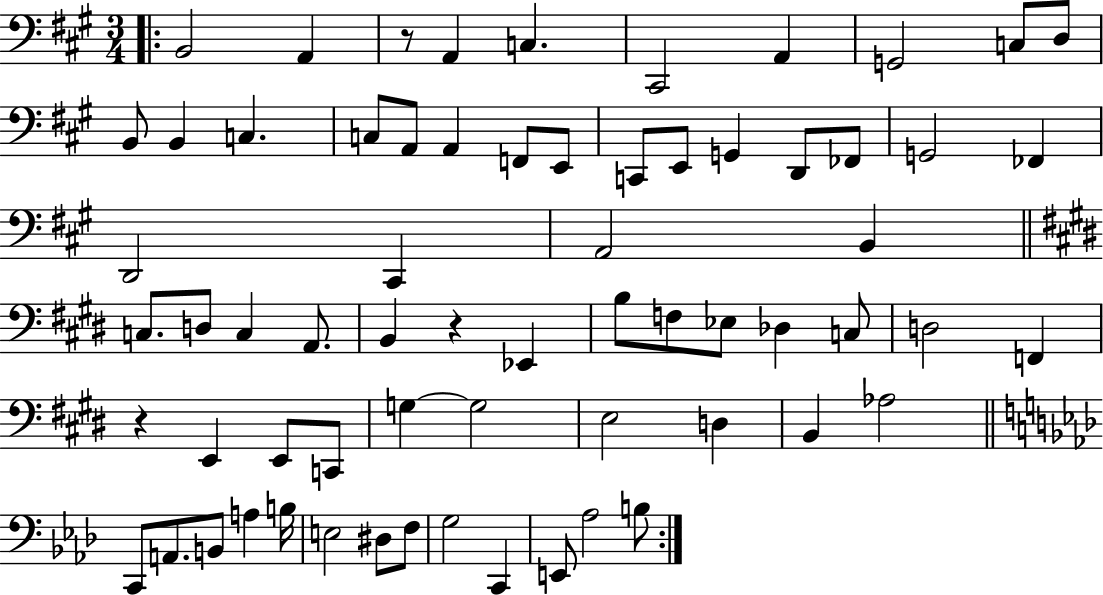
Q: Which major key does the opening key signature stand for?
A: A major